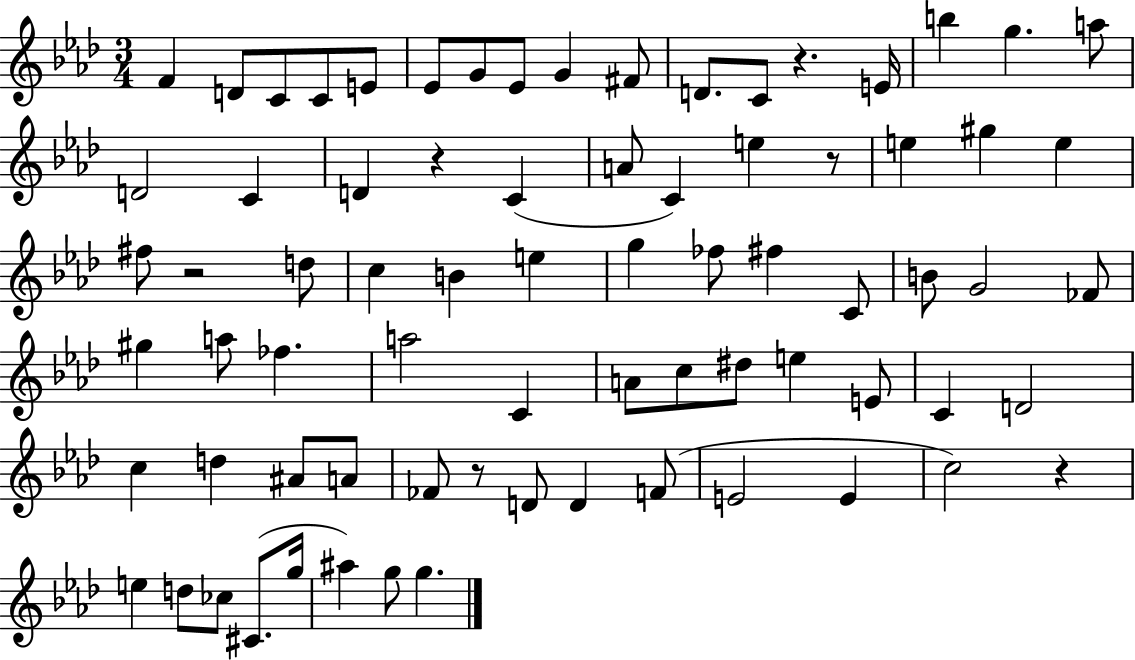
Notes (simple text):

F4/q D4/e C4/e C4/e E4/e Eb4/e G4/e Eb4/e G4/q F#4/e D4/e. C4/e R/q. E4/s B5/q G5/q. A5/e D4/h C4/q D4/q R/q C4/q A4/e C4/q E5/q R/e E5/q G#5/q E5/q F#5/e R/h D5/e C5/q B4/q E5/q G5/q Fb5/e F#5/q C4/e B4/e G4/h Fb4/e G#5/q A5/e Fb5/q. A5/h C4/q A4/e C5/e D#5/e E5/q E4/e C4/q D4/h C5/q D5/q A#4/e A4/e Fb4/e R/e D4/e D4/q F4/e E4/h E4/q C5/h R/q E5/q D5/e Cb5/e C#4/e. G5/s A#5/q G5/e G5/q.